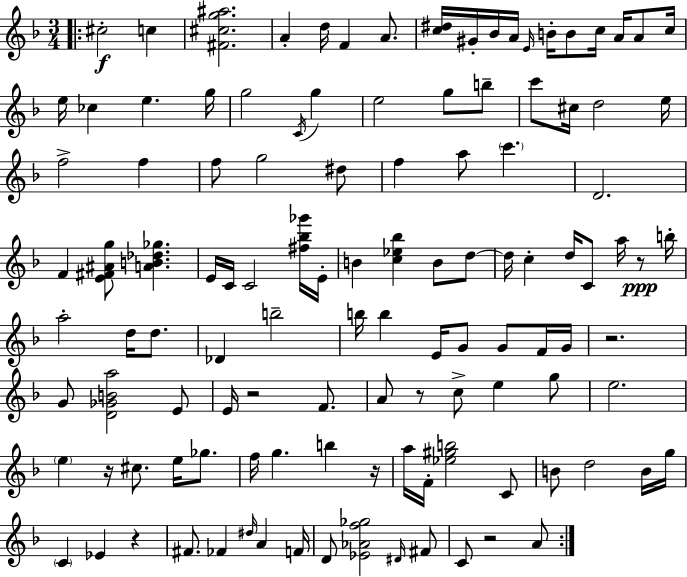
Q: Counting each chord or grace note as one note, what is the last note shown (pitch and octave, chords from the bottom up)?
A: A4